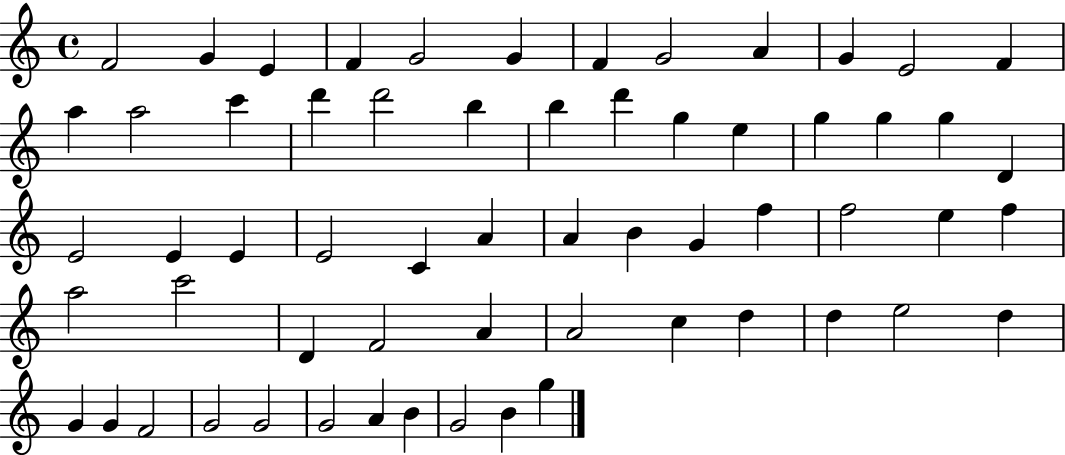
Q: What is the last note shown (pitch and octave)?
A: G5